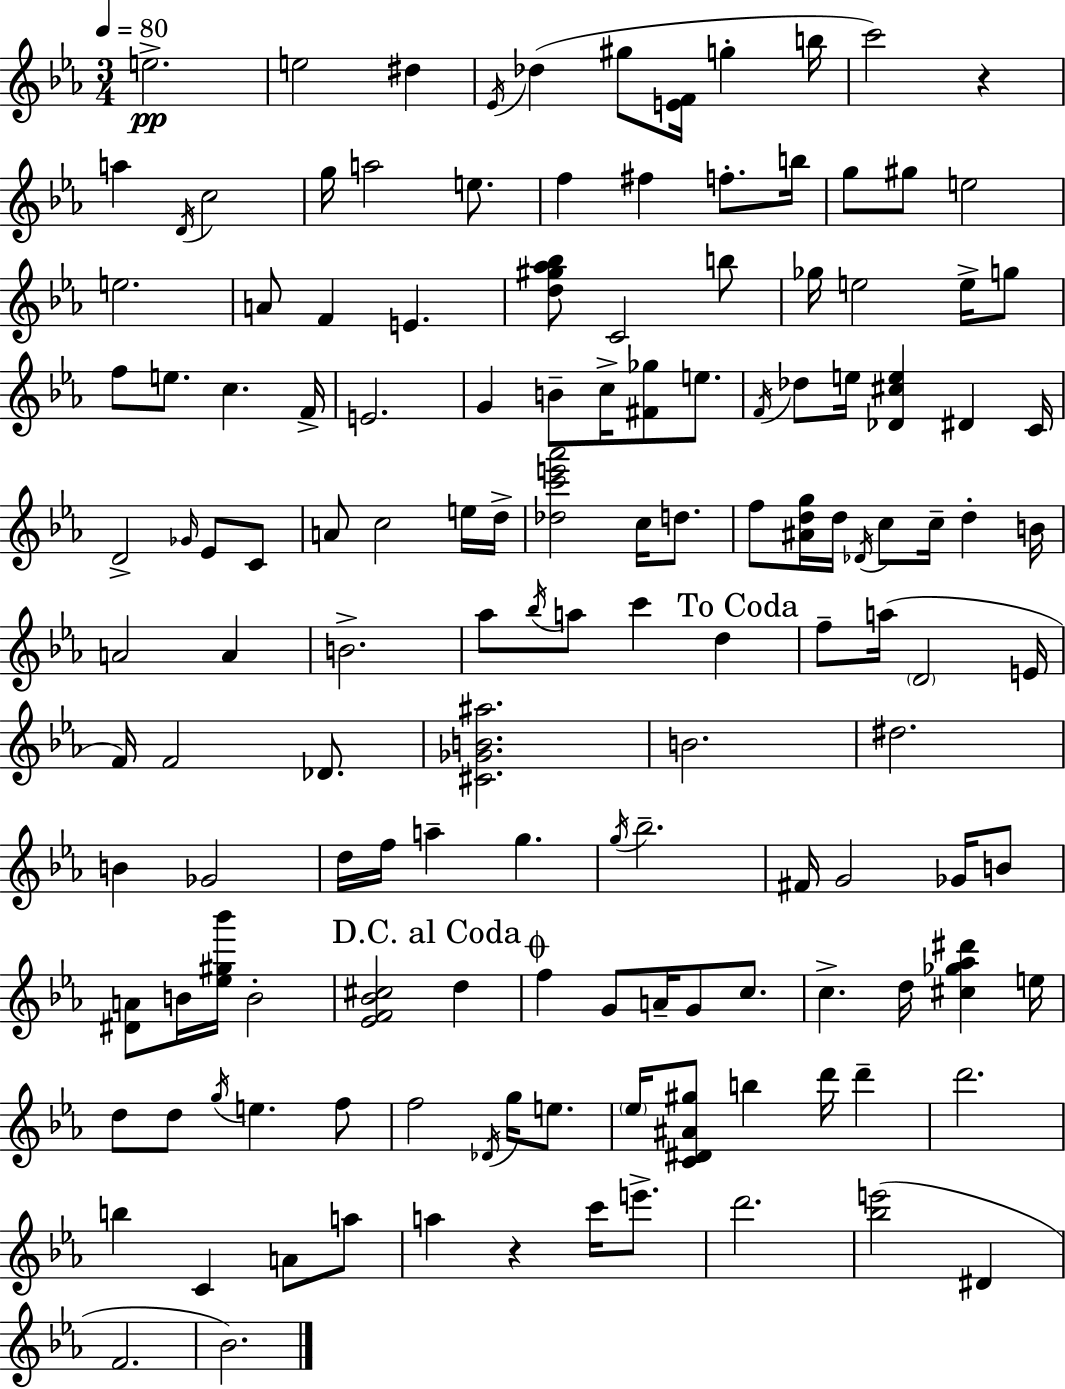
E5/h. E5/h D#5/q {Eb4/s} Db5/q G#5/e [E4,F4]/s G5/q B5/s C6/h R/q A5/q {D4/s} C5/h G5/s A5/h E5/e. F5/q F#5/q F5/e. B5/s G5/e G#5/e E5/h E5/h. A4/e F4/q E4/q. [D5,G#5,Ab5,Bb5]/e C4/h B5/e Gb5/s E5/h E5/s G5/e F5/e E5/e. C5/q. F4/s E4/h. G4/q B4/e C5/s [F#4,Gb5]/e E5/e. {F4/s} Db5/e E5/s [Db4,C#5,E5]/q D#4/q C4/s D4/h {Gb4/s} Eb4/e C4/e A4/e C5/h E5/s D5/s [Db5,C6,E6,Ab6]/h C5/s D5/e. F5/e [A#4,D5,G5]/s D5/s {Db4/s} C5/e C5/s D5/q B4/s A4/h A4/q B4/h. Ab5/e {Bb5/s} A5/e C6/q D5/q F5/e A5/s D4/h E4/s F4/s F4/h Db4/e. [C#4,Gb4,B4,A#5]/h. B4/h. D#5/h. B4/q Gb4/h D5/s F5/s A5/q G5/q. {G5/s} Bb5/h. F#4/s G4/h Gb4/s B4/e [D#4,A4]/e B4/s [Eb5,G#5,Bb6]/s B4/h [Eb4,F4,Bb4,C#5]/h D5/q F5/q G4/e A4/s G4/e C5/e. C5/q. D5/s [C#5,Gb5,Ab5,D#6]/q E5/s D5/e D5/e {G5/s} E5/q. F5/e F5/h {Db4/s} G5/s E5/e. Eb5/s [C4,D#4,A#4,G#5]/e B5/q D6/s D6/q D6/h. B5/q C4/q A4/e A5/e A5/q R/q C6/s E6/e. D6/h. [Bb5,E6]/h D#4/q F4/h. Bb4/h.